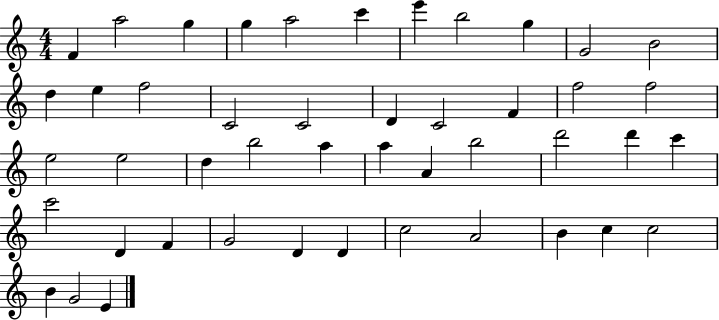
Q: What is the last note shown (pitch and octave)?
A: E4